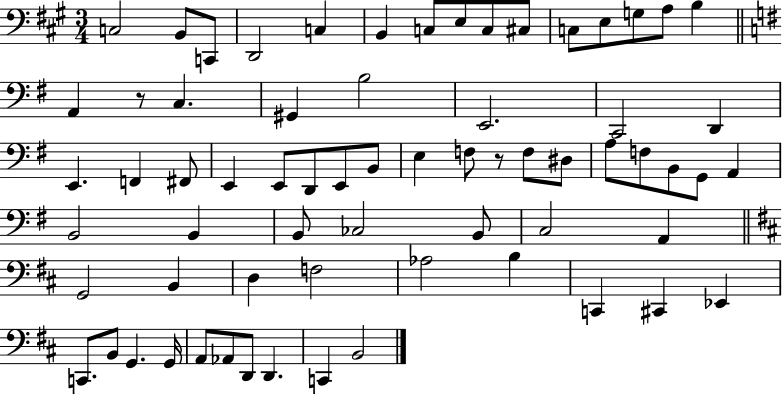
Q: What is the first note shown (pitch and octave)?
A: C3